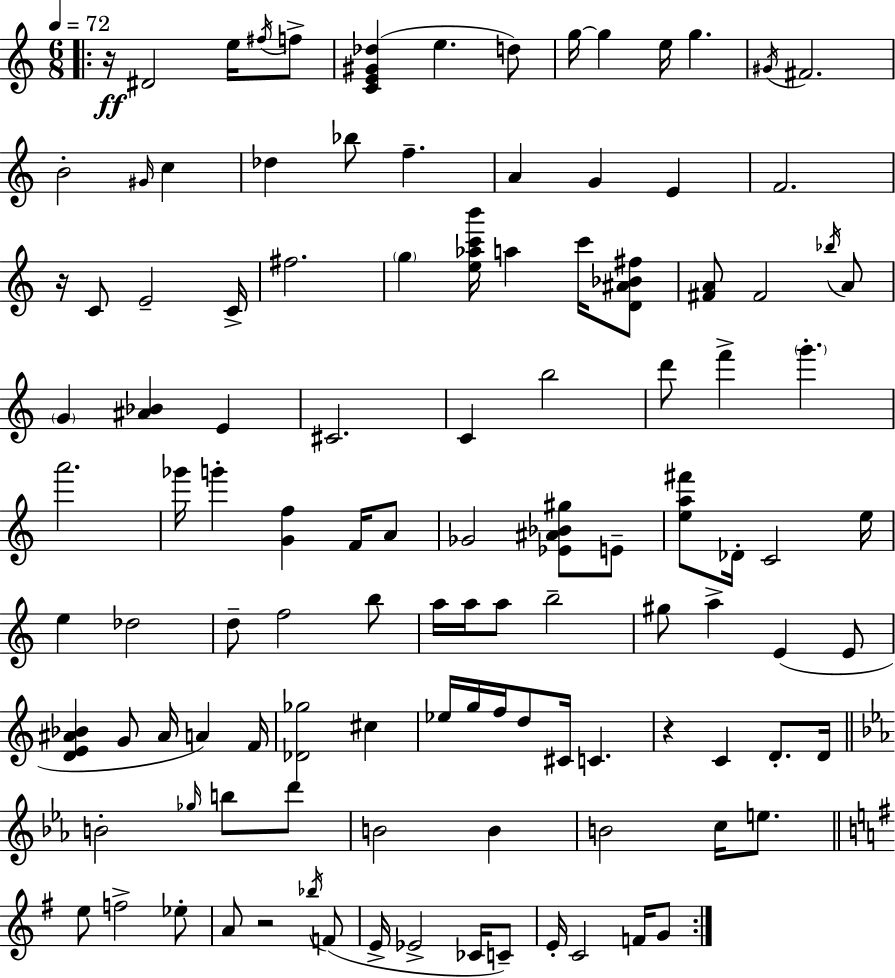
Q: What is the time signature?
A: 6/8